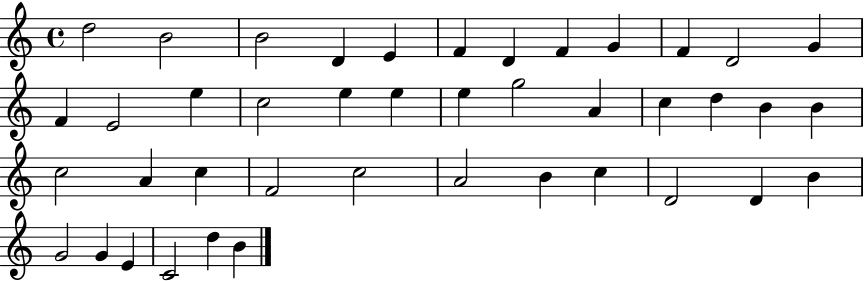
D5/h B4/h B4/h D4/q E4/q F4/q D4/q F4/q G4/q F4/q D4/h G4/q F4/q E4/h E5/q C5/h E5/q E5/q E5/q G5/h A4/q C5/q D5/q B4/q B4/q C5/h A4/q C5/q F4/h C5/h A4/h B4/q C5/q D4/h D4/q B4/q G4/h G4/q E4/q C4/h D5/q B4/q